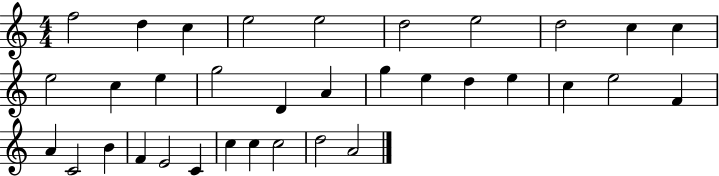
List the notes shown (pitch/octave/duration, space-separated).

F5/h D5/q C5/q E5/h E5/h D5/h E5/h D5/h C5/q C5/q E5/h C5/q E5/q G5/h D4/q A4/q G5/q E5/q D5/q E5/q C5/q E5/h F4/q A4/q C4/h B4/q F4/q E4/h C4/q C5/q C5/q C5/h D5/h A4/h